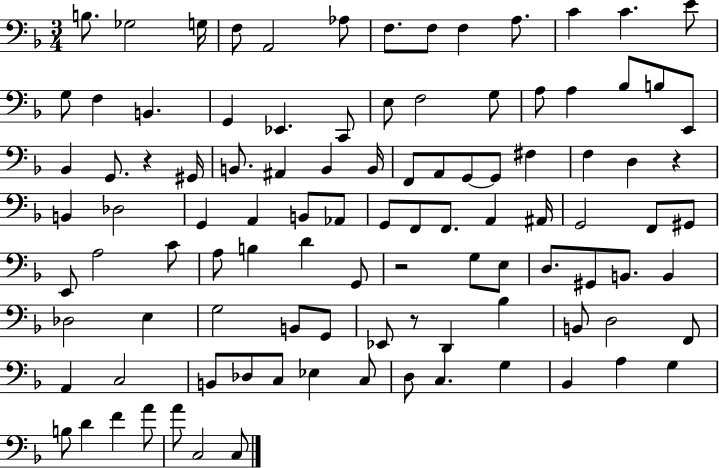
{
  \clef bass
  \numericTimeSignature
  \time 3/4
  \key f \major
  b8. ges2 g16 | f8 a,2 aes8 | f8. f8 f4 a8. | c'4 c'4. e'8 | \break g8 f4 b,4. | g,4 ees,4. c,8 | e8 f2 g8 | a8 a4 bes8 b8 e,8 | \break bes,4 g,8. r4 gis,16 | b,8. ais,4 b,4 b,16 | f,8 a,8 g,8~ g,8 fis4 | f4 d4 r4 | \break b,4 des2 | g,4 a,4 b,8 aes,8 | g,8 f,8 f,8. a,4 ais,16 | g,2 f,8 gis,8 | \break e,8 a2 c'8 | a8 b4 d'4 g,8 | r2 g8 e8 | d8. gis,8 b,8. b,4 | \break des2 e4 | g2 b,8 g,8 | ees,8 r8 d,4 bes4 | b,8 d2 f,8 | \break a,4 c2 | b,8 des8 c8 ees4 c8 | d8 c4. g4 | bes,4 a4 g4 | \break b8 d'4 f'4 a'8 | a'8 c2 c8 | \bar "|."
}